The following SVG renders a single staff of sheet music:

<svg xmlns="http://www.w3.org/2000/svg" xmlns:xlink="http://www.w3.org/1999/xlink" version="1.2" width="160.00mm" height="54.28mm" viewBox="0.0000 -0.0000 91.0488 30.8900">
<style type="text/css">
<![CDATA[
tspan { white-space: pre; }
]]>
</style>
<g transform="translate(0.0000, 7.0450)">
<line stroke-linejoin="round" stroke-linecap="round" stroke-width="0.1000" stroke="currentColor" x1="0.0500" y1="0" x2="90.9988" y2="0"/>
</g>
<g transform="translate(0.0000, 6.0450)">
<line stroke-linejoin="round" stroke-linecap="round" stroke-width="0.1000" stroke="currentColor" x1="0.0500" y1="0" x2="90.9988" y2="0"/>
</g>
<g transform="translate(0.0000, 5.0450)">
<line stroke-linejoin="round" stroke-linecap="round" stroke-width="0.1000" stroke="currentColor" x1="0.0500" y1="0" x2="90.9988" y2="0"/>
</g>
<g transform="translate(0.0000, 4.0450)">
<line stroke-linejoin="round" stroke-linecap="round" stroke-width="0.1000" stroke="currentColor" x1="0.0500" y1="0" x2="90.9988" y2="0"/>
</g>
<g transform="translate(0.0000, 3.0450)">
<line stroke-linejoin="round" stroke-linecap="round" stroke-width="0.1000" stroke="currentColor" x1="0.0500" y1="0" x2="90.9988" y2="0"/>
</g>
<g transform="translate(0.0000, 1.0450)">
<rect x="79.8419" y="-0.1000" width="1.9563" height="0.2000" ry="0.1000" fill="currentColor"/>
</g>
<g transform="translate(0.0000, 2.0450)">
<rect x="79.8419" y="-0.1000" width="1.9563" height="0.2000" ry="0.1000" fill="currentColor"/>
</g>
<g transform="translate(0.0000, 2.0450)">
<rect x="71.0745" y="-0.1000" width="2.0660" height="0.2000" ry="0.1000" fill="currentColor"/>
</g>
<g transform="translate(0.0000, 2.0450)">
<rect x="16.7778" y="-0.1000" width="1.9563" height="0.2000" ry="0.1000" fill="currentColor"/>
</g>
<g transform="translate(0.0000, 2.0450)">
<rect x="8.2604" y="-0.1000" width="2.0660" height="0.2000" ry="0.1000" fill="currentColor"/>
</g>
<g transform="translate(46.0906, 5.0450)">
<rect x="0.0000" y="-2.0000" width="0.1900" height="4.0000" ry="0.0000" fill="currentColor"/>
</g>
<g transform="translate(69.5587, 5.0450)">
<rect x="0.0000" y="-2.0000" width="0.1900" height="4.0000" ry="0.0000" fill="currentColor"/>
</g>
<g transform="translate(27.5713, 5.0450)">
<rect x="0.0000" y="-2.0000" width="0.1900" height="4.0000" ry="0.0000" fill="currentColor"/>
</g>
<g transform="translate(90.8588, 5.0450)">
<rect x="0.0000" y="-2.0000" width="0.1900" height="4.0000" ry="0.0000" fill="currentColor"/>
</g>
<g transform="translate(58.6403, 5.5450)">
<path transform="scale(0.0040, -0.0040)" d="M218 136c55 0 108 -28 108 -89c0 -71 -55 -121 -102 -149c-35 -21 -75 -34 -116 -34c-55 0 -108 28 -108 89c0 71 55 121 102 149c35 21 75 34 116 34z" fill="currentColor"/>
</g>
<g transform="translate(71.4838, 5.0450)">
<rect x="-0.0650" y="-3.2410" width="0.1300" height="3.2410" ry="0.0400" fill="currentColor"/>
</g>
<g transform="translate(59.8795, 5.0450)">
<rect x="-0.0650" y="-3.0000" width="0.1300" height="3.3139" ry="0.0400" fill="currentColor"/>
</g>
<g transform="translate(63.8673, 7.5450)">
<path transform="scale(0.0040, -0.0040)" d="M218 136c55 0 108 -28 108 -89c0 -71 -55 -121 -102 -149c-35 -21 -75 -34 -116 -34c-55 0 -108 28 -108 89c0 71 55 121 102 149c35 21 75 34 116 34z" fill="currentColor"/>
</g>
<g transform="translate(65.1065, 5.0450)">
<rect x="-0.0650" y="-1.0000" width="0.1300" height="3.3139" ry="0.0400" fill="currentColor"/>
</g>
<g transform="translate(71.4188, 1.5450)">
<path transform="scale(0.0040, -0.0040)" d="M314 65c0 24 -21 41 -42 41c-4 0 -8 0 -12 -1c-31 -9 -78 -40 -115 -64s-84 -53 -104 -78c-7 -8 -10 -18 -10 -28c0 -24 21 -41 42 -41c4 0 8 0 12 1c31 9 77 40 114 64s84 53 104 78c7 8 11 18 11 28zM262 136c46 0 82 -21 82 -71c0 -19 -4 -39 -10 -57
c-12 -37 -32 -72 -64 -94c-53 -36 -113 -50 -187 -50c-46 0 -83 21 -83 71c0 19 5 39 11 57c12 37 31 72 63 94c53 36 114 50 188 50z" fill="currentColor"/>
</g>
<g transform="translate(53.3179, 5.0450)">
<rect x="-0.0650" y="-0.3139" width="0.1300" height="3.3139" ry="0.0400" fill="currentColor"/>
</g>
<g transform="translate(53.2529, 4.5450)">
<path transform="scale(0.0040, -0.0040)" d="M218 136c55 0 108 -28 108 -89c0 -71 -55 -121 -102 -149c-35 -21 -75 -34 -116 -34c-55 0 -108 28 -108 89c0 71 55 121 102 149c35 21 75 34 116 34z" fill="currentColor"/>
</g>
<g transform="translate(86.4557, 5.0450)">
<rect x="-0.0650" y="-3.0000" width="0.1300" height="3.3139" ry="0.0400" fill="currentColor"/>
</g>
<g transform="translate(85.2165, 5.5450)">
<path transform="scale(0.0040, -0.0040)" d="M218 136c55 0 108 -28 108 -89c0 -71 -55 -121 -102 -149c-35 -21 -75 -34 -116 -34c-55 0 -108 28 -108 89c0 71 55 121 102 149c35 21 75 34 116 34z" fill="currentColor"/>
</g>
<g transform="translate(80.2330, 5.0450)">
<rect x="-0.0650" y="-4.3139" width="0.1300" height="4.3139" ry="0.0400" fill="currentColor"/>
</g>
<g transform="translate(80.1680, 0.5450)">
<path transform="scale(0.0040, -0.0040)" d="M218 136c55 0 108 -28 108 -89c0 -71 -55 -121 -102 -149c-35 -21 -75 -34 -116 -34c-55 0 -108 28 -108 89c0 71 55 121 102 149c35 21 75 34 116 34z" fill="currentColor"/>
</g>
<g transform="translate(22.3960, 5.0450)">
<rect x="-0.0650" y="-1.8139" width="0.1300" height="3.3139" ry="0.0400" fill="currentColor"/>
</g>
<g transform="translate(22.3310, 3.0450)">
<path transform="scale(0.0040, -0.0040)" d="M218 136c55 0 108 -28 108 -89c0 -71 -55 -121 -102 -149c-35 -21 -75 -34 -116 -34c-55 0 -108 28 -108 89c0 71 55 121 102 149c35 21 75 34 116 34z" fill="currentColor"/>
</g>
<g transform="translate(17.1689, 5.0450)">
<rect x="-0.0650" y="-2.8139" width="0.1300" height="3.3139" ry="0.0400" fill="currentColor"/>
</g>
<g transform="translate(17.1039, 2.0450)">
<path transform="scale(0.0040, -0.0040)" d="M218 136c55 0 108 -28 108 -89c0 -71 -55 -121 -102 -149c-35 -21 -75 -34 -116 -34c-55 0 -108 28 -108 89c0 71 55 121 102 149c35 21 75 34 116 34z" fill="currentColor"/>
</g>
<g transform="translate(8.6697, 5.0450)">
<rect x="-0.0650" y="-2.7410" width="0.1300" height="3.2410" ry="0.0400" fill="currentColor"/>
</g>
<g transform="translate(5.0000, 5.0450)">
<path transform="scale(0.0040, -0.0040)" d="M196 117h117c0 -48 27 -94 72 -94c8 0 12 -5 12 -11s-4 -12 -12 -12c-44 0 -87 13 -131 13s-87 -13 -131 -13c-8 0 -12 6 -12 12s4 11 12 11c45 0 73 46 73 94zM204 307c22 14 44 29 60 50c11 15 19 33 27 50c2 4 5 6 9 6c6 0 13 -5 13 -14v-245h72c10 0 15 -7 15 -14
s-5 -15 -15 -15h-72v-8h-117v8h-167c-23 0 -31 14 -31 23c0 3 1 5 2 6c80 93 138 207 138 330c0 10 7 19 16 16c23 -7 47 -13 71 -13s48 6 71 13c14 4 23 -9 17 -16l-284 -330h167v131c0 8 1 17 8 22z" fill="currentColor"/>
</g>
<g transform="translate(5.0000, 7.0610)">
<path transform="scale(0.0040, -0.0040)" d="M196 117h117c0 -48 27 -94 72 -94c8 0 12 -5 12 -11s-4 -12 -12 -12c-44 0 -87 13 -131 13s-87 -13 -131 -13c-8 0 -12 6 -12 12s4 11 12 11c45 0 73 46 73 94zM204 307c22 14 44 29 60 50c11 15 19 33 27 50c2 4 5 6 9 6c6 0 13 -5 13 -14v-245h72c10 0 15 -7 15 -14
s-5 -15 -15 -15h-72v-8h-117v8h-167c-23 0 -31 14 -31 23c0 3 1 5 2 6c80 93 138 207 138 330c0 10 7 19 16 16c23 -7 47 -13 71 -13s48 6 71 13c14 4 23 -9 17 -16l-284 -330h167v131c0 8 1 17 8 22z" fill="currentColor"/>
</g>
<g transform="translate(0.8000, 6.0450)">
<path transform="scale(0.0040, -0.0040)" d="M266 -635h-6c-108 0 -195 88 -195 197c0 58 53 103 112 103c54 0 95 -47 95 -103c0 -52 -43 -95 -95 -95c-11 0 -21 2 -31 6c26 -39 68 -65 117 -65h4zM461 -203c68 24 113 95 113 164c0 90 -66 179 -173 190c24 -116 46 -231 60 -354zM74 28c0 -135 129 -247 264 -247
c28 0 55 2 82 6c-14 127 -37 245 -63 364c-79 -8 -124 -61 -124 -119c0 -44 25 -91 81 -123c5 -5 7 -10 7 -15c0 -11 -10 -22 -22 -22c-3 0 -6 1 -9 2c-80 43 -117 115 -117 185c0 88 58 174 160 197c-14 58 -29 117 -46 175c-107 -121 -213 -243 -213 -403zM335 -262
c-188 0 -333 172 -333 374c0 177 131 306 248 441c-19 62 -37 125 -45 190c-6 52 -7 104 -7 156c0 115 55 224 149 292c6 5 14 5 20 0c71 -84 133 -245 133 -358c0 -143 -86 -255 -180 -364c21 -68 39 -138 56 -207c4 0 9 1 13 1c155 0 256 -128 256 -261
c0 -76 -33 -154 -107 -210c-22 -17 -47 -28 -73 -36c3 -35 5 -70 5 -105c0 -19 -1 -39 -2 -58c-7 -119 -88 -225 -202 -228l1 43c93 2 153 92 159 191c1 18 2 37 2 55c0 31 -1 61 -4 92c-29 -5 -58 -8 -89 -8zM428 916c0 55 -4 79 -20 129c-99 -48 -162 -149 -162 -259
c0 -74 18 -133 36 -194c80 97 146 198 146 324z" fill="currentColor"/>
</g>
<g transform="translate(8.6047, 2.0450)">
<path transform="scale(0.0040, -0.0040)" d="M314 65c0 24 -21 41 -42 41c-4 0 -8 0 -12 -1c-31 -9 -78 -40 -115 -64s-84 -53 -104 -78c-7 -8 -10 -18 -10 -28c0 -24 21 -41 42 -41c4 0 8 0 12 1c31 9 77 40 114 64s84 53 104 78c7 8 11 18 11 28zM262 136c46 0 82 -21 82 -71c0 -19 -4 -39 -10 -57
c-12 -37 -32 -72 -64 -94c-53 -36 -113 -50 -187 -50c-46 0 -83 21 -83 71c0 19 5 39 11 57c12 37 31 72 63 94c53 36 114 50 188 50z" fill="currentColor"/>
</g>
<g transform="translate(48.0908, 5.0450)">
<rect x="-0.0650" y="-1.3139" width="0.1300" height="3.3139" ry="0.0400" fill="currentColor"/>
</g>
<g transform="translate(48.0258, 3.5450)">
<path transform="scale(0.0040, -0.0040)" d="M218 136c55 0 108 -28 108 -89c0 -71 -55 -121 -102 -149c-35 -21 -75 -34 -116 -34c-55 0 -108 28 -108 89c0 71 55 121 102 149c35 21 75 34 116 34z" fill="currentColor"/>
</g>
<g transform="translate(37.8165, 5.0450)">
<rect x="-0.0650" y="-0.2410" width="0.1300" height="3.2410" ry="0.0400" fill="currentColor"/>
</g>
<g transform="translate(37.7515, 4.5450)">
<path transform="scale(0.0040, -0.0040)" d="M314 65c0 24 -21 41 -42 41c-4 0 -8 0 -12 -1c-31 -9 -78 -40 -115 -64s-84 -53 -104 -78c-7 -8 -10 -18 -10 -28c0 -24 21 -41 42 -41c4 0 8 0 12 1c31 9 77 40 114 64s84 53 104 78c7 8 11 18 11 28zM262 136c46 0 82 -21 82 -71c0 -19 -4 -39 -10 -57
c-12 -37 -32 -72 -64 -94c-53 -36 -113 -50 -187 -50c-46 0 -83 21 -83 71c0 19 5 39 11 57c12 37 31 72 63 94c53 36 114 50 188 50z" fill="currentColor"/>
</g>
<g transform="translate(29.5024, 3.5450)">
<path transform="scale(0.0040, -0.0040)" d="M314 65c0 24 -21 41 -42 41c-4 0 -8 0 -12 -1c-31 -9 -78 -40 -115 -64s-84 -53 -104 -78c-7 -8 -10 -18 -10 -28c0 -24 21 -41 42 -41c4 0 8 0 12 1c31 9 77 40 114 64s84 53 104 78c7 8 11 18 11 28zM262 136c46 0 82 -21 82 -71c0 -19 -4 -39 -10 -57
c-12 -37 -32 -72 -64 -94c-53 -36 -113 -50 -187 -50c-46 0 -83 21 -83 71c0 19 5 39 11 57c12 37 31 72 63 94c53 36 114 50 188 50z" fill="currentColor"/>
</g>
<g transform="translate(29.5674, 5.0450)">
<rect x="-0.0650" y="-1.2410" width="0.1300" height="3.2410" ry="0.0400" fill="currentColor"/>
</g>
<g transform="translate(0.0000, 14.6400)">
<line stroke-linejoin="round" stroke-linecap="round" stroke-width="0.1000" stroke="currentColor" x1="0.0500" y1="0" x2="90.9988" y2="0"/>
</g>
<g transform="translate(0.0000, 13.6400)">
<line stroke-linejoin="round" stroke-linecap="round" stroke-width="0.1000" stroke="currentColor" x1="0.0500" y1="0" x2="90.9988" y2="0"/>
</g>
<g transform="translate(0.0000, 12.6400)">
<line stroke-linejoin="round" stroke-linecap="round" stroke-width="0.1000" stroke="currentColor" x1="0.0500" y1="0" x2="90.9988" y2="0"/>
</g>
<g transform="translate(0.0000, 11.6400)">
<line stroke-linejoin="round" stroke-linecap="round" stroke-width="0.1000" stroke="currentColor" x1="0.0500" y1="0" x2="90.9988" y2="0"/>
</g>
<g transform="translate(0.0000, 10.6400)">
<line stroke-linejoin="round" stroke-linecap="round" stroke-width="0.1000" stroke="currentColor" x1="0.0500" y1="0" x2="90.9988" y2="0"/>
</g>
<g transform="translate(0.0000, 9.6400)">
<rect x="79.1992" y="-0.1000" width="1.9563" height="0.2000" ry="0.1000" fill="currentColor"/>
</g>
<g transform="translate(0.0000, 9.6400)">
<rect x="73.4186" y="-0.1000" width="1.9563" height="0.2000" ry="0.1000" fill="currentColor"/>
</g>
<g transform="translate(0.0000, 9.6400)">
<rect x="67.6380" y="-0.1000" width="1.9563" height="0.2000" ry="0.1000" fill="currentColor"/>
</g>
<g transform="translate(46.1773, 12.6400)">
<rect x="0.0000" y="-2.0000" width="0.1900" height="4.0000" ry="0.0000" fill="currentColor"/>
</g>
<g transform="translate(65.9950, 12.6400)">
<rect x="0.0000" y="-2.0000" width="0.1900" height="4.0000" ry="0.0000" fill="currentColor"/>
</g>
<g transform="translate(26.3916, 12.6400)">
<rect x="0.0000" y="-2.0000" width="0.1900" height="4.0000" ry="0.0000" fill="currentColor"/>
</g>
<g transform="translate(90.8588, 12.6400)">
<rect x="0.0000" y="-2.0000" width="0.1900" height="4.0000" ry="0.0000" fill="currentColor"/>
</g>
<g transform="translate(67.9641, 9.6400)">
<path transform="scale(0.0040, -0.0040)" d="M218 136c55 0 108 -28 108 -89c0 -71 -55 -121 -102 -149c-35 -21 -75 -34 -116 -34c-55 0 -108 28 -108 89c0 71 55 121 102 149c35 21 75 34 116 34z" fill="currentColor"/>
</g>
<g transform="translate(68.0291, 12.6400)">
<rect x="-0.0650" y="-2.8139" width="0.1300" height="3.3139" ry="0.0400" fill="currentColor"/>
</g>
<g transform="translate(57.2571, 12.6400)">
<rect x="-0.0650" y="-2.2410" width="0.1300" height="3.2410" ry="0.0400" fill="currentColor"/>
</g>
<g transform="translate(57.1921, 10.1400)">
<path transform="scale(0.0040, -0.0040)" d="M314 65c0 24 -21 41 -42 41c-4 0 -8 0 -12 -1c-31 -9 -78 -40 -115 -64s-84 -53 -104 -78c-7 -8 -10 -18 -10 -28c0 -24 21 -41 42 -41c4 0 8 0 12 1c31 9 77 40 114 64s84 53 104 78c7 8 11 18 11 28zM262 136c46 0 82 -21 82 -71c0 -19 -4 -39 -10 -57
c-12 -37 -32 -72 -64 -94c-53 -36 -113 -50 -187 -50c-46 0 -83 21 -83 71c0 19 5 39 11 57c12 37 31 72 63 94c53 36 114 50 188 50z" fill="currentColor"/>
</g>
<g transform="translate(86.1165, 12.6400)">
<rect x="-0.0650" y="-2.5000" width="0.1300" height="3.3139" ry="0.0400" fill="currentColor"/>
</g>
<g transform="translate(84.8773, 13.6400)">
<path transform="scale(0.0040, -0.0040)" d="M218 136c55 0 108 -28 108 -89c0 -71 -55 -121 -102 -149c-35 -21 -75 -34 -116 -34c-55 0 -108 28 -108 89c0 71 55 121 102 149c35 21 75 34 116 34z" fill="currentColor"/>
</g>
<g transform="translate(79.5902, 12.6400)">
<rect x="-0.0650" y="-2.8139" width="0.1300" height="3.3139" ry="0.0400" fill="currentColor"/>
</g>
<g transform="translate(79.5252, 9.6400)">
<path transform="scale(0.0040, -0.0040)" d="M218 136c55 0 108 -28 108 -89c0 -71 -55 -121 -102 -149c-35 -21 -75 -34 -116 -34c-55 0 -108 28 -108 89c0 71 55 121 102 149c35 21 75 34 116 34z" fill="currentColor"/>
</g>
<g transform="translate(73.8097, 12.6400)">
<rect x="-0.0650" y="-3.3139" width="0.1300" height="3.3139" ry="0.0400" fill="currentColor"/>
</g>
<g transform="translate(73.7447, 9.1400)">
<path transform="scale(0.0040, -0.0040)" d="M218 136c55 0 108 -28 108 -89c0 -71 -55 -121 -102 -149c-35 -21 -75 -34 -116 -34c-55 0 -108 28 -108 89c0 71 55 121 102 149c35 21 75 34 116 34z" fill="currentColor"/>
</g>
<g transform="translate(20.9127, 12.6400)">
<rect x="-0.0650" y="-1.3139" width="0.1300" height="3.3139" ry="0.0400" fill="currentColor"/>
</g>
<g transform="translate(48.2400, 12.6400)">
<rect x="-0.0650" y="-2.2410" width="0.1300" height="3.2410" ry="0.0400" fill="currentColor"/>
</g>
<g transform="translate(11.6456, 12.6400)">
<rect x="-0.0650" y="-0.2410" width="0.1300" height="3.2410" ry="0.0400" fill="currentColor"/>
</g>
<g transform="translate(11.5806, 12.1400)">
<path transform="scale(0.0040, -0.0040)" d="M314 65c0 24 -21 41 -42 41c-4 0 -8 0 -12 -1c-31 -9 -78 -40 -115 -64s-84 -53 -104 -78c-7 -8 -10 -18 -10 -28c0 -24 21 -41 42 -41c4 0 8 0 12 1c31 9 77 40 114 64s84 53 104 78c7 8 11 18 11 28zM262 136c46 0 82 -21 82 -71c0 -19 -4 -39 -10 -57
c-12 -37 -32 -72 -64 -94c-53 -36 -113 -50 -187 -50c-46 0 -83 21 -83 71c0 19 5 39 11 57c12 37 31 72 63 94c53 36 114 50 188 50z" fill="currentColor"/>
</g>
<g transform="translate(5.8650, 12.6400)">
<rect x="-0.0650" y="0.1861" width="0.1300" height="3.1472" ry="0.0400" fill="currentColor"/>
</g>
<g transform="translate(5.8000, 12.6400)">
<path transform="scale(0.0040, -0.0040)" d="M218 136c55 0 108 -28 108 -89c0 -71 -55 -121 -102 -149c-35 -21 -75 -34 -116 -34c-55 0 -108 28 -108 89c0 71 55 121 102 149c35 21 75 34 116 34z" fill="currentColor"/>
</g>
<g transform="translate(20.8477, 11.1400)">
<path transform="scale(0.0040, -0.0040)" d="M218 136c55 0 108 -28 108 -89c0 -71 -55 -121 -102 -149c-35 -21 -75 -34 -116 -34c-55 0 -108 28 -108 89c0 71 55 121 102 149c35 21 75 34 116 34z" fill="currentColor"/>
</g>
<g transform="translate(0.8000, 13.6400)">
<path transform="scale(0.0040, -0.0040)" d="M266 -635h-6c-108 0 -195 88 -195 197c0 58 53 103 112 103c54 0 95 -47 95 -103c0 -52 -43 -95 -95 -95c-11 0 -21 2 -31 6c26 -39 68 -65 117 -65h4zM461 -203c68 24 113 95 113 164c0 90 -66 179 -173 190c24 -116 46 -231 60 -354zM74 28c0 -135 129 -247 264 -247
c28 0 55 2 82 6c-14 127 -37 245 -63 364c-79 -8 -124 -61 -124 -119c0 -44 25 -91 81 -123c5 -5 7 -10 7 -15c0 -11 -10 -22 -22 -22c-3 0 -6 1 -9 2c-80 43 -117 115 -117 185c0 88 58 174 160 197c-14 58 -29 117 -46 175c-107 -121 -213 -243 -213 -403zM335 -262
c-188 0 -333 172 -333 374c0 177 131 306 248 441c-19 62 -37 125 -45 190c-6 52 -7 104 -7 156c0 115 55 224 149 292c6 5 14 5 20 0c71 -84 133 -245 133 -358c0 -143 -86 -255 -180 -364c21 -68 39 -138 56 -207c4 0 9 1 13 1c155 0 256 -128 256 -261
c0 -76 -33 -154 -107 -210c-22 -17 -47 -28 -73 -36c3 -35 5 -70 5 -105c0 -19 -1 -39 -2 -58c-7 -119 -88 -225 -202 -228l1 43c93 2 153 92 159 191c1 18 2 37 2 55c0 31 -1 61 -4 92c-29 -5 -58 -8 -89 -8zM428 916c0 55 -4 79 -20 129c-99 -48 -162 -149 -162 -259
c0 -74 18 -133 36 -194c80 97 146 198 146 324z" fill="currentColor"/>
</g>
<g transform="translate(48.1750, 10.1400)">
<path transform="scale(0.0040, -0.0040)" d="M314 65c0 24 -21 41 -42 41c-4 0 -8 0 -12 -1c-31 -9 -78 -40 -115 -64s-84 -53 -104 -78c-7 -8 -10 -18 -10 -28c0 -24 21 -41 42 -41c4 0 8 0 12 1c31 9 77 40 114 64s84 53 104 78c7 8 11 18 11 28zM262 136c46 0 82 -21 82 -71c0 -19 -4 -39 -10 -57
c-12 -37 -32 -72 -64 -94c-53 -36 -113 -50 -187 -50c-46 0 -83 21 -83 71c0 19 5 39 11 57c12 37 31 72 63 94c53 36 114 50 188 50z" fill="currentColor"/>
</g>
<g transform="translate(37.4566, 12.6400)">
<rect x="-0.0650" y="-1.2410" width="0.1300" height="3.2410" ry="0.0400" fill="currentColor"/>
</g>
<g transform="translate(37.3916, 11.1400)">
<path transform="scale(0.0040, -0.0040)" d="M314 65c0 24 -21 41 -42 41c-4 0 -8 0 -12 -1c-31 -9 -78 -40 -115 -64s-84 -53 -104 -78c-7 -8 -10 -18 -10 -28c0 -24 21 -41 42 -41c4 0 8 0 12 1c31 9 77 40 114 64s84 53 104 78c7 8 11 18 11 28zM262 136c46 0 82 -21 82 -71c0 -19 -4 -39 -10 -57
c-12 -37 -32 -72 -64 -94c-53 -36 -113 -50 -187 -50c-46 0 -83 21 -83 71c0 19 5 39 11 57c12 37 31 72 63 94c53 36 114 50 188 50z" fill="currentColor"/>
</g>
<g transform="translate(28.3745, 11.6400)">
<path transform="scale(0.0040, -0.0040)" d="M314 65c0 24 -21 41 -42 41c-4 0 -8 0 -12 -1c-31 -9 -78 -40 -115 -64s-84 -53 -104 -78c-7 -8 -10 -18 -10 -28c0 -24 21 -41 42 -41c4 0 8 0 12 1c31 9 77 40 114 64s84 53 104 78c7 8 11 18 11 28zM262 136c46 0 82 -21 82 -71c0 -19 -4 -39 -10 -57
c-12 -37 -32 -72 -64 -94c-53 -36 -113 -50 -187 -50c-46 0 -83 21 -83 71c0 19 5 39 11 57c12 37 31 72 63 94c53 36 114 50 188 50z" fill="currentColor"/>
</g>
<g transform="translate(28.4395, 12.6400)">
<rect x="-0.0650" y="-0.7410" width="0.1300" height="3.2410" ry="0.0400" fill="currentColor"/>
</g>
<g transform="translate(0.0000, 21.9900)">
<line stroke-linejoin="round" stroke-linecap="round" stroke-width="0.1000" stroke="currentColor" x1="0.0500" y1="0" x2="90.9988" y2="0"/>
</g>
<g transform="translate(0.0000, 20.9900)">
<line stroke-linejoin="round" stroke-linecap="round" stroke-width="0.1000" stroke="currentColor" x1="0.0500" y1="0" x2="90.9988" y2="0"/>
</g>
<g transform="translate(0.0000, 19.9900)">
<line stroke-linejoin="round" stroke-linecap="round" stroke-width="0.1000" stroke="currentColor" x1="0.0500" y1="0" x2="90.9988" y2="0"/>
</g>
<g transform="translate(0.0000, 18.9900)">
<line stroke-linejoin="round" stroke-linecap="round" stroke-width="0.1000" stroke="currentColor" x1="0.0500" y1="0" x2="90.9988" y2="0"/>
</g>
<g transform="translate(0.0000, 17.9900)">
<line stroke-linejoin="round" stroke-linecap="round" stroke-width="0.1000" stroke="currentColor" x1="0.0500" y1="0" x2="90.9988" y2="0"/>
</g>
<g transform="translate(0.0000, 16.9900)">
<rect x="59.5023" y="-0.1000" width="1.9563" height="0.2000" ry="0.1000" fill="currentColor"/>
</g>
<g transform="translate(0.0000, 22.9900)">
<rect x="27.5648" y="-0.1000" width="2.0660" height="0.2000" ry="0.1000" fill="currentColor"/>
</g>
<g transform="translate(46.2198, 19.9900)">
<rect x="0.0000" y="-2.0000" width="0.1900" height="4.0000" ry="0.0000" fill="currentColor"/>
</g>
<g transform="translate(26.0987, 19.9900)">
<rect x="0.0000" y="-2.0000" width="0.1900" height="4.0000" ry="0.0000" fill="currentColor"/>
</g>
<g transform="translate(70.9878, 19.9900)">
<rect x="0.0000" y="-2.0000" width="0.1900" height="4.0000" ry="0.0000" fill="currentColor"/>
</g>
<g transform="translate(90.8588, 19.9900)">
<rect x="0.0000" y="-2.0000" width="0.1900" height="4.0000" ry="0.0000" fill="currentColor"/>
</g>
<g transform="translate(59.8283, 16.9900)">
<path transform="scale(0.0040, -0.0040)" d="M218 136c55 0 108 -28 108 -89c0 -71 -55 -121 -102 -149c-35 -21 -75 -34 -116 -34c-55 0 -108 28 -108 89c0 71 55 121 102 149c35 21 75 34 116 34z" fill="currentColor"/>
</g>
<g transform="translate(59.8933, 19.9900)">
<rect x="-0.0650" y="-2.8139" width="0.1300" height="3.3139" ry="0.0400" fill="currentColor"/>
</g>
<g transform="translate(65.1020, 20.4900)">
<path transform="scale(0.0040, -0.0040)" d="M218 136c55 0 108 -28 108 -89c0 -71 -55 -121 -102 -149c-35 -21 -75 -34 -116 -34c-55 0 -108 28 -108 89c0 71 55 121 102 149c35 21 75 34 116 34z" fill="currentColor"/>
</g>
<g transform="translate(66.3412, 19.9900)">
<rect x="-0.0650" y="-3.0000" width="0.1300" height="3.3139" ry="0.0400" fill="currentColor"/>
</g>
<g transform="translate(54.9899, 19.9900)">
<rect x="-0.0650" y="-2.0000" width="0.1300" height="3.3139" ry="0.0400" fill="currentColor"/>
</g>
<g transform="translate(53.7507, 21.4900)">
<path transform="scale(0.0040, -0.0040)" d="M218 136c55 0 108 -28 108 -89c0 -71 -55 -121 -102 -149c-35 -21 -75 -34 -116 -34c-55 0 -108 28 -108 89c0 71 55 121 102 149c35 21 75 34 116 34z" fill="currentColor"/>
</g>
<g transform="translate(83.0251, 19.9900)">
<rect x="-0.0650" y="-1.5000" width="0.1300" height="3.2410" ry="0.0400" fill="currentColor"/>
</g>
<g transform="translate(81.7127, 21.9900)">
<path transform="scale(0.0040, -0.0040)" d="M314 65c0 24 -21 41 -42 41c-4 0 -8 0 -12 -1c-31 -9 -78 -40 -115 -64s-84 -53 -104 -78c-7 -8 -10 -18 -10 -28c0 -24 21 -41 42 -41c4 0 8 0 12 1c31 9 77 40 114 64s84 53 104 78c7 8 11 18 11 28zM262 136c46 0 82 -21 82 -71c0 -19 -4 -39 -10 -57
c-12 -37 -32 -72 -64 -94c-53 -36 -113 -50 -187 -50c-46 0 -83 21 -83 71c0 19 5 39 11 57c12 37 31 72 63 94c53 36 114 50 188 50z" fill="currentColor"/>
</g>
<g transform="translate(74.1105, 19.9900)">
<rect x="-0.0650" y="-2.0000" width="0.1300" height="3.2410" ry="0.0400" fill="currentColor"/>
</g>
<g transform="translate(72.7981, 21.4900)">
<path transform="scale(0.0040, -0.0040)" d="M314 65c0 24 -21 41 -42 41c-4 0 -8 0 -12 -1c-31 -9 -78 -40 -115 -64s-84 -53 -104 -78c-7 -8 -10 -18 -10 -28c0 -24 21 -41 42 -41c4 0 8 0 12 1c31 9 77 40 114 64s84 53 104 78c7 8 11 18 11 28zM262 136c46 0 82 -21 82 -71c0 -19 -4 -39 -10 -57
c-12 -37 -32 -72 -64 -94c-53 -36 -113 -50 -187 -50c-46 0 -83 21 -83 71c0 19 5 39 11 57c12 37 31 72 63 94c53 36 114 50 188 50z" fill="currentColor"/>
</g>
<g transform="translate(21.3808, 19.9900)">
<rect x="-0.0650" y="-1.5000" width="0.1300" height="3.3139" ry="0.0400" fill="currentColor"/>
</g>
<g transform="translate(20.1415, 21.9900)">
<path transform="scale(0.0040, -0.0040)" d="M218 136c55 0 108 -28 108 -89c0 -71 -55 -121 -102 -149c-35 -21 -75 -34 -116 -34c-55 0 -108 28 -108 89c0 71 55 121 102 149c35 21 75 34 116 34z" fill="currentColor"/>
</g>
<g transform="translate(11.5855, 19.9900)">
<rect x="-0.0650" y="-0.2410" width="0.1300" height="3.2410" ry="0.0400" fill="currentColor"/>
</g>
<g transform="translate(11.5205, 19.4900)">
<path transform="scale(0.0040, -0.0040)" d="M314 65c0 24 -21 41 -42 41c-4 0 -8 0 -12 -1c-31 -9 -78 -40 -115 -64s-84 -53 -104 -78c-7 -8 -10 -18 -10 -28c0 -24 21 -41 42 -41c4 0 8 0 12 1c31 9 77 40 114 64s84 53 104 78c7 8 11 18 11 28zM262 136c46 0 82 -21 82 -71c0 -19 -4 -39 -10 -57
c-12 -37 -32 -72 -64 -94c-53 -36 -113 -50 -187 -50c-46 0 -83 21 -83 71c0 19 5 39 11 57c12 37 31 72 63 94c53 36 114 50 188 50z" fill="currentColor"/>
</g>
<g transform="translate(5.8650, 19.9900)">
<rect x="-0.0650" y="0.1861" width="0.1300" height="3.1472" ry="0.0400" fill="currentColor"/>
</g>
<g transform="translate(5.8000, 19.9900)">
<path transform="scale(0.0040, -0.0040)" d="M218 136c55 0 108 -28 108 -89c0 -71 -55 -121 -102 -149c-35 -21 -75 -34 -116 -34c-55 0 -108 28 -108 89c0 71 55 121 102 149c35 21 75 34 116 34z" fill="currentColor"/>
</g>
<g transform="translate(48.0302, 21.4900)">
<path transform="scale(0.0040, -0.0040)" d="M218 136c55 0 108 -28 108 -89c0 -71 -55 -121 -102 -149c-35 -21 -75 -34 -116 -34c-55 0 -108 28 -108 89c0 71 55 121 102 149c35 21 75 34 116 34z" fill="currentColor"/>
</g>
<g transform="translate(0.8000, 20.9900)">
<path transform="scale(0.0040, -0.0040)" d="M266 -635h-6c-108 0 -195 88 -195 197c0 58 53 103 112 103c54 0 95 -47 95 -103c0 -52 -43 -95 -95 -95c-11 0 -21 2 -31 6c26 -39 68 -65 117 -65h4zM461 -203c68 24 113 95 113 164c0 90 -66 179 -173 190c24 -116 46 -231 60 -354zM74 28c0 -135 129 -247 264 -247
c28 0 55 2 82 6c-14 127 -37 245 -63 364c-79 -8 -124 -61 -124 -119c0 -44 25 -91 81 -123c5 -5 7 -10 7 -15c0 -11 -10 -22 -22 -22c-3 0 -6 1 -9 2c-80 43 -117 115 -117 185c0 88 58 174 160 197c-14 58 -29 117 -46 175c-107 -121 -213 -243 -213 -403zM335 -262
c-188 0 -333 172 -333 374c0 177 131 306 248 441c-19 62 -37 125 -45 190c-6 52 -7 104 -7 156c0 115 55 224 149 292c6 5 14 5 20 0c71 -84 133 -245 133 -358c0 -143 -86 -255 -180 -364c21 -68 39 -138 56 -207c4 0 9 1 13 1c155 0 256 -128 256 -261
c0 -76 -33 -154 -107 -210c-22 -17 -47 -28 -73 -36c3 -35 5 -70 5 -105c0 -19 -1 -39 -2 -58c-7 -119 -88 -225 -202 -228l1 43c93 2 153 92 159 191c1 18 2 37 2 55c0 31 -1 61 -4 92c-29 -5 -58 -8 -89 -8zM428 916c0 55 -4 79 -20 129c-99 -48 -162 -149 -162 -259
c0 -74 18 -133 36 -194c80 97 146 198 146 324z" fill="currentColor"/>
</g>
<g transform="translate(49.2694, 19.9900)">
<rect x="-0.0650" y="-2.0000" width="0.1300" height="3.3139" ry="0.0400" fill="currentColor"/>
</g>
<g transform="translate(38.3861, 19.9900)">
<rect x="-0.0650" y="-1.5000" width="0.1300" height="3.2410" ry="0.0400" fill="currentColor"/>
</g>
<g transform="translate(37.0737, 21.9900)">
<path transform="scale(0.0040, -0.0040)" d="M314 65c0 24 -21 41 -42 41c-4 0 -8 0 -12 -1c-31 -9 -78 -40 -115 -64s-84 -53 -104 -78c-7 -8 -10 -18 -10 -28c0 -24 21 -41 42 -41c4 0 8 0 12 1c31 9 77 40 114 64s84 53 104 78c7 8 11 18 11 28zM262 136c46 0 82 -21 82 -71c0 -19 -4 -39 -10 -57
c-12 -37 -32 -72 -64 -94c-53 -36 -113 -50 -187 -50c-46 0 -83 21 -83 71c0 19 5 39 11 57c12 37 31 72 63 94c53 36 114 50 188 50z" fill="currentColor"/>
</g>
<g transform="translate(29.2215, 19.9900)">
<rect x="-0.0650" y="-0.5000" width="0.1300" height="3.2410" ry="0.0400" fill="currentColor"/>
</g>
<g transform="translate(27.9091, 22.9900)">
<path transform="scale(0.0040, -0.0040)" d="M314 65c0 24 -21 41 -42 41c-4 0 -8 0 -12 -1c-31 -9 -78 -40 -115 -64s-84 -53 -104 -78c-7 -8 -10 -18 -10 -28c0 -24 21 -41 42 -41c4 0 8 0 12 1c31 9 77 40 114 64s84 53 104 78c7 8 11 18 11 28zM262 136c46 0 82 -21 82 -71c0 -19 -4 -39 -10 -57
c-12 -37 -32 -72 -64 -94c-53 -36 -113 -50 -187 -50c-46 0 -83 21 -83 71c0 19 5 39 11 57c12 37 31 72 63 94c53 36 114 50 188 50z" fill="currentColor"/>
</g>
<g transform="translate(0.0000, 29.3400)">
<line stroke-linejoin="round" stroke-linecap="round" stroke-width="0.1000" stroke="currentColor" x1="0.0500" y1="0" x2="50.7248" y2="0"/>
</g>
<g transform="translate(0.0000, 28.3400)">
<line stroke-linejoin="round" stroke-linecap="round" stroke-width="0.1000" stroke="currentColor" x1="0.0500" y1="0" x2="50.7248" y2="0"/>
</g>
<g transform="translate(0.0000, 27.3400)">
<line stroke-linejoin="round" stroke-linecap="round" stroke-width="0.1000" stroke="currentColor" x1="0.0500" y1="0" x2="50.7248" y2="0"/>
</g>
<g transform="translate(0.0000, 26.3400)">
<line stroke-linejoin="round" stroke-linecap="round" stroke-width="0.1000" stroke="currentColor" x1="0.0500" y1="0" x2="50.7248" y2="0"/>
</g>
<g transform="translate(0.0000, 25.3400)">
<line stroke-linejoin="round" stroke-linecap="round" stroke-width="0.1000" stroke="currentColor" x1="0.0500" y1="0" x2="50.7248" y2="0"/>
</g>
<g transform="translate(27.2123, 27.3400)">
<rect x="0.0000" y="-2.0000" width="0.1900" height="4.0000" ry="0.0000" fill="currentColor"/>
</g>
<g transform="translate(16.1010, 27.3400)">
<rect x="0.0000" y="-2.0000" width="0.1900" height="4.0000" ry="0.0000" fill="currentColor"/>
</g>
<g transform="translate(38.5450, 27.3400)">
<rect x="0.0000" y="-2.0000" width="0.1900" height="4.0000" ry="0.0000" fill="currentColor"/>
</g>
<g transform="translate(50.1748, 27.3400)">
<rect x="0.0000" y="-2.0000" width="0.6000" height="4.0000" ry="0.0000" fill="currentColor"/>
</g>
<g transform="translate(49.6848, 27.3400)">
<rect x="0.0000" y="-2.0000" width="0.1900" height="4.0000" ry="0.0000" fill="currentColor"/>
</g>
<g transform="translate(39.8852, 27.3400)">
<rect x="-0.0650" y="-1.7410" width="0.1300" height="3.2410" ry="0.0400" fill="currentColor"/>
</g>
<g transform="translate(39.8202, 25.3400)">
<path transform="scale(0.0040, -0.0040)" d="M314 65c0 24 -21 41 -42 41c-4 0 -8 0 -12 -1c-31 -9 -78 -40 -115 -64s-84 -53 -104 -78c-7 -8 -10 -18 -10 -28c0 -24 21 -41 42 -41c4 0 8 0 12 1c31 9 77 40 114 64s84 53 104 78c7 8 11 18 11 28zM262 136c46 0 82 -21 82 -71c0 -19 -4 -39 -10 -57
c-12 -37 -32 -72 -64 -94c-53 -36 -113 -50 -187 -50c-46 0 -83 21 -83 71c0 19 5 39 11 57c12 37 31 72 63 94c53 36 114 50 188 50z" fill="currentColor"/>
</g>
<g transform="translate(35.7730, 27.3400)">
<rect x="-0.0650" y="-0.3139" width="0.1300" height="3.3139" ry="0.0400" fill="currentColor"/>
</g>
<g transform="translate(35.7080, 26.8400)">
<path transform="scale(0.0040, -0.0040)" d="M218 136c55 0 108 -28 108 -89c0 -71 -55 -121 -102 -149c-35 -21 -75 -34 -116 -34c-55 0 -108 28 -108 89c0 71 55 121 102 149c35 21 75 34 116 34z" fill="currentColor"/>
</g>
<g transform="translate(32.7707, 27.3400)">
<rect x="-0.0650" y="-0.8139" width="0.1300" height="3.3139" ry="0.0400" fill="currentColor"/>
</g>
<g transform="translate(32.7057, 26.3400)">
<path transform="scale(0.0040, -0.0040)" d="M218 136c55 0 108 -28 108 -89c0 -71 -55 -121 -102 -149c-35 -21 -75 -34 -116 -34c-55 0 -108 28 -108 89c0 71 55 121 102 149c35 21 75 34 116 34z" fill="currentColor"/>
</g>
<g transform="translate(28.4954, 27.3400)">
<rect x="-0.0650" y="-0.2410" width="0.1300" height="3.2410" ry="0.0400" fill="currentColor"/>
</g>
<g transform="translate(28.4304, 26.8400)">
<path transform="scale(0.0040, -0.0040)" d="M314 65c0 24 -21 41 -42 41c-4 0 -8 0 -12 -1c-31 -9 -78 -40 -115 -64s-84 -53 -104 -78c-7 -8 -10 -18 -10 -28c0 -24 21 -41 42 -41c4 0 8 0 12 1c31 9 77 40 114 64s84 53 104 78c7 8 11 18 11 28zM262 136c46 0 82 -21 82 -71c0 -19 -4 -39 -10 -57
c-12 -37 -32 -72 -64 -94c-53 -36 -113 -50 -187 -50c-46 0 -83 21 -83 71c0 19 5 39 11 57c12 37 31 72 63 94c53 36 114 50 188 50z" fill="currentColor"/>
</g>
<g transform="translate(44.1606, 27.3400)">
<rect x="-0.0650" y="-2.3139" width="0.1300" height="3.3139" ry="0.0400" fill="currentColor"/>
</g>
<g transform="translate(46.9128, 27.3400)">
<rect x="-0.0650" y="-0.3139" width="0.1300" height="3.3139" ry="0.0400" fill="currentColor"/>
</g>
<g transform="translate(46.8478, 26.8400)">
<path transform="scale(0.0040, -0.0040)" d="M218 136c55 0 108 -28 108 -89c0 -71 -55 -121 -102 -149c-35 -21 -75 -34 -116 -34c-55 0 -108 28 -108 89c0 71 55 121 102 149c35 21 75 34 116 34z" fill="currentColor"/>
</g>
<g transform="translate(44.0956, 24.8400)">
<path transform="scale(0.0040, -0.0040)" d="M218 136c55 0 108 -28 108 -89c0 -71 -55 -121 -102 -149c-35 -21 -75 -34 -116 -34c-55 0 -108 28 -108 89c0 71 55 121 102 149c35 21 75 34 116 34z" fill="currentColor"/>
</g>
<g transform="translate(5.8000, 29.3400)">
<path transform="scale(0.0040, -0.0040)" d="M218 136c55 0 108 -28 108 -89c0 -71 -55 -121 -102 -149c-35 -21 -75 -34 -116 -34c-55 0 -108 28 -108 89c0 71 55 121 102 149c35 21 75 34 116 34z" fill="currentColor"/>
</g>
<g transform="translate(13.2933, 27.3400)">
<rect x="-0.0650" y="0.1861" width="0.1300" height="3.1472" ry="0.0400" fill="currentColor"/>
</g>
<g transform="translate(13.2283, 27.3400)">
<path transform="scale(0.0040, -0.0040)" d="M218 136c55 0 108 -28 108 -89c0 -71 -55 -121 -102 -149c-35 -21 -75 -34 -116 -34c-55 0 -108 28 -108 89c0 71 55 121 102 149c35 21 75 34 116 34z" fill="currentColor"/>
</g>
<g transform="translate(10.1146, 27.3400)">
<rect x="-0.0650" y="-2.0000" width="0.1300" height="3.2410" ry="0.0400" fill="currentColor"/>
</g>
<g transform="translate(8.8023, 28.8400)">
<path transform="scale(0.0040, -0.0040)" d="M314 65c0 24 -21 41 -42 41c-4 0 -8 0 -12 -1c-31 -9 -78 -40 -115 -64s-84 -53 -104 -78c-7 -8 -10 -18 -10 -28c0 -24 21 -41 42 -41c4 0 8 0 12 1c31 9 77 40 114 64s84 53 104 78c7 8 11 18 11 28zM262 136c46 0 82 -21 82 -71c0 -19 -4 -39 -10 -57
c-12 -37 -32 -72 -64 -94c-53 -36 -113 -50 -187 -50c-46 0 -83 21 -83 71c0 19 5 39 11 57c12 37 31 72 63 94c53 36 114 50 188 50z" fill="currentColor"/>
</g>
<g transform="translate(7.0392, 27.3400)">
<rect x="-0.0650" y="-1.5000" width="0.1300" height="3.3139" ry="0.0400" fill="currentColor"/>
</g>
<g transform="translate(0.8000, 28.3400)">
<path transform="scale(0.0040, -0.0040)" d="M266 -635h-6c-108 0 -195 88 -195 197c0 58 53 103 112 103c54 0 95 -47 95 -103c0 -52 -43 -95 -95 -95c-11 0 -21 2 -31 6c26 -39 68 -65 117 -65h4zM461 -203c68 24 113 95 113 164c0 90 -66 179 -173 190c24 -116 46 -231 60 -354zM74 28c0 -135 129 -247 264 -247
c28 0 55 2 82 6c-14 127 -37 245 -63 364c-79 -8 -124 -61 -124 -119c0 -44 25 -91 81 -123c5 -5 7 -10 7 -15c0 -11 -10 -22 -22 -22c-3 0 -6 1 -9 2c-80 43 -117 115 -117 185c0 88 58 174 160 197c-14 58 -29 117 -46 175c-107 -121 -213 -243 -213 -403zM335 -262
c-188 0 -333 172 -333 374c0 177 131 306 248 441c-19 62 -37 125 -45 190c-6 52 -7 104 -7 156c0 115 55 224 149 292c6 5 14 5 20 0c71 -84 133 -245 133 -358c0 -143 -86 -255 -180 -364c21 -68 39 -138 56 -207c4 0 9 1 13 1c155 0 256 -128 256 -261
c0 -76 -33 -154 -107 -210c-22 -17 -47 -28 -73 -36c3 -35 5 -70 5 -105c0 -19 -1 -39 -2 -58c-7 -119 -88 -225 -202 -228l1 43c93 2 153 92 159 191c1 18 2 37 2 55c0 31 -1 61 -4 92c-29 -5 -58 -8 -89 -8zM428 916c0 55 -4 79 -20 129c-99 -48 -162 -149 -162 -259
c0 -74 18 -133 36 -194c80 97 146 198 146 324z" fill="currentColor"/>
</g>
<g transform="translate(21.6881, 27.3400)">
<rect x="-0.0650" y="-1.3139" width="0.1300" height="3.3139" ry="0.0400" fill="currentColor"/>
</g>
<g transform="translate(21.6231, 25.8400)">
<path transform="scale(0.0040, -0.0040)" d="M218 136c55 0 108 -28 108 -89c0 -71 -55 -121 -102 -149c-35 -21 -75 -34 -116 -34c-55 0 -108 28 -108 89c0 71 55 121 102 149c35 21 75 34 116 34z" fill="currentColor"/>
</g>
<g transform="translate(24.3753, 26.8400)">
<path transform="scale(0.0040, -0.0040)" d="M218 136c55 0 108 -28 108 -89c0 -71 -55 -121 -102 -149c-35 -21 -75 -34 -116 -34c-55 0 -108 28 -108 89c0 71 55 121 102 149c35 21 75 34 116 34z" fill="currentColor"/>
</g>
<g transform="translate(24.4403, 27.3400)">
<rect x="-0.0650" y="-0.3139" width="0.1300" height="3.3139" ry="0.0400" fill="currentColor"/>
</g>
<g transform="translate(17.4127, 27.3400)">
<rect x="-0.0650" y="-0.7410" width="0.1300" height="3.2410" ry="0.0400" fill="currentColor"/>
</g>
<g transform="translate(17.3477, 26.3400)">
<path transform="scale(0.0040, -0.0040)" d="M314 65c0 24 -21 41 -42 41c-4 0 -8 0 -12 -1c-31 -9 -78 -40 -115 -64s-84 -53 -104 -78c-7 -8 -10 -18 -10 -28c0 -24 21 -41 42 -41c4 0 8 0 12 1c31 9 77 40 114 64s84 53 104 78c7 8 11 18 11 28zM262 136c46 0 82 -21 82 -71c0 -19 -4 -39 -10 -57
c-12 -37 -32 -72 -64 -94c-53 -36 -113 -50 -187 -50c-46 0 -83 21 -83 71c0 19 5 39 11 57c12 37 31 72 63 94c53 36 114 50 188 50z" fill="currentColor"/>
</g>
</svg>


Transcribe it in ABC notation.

X:1
T:
M:4/4
L:1/8
K:C
a4 a2 f2 | e4 c4 | e2 c2 A2 D2 | b4 d'2 A2 |
B2 c4 e2 | d4 e4 | g4 g4 | a2 b2 a2 G2 |
B2 c4 E2 | C4 E4 | F2 F2 a2 A2 | F4 E4 |
E2 F4 B2 | d4 e2 c2 | c4 d2 c2 | f4 g2 c2 |]